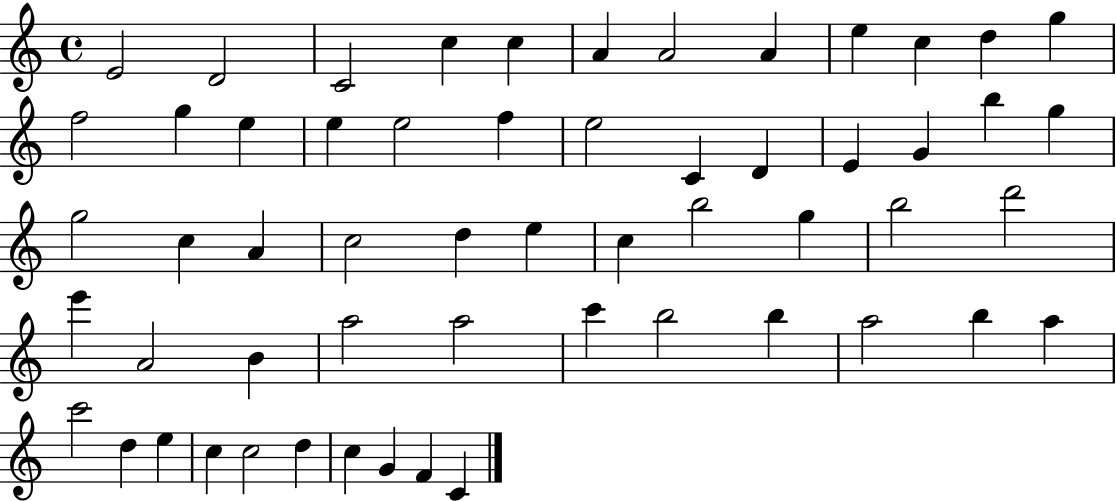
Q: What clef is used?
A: treble